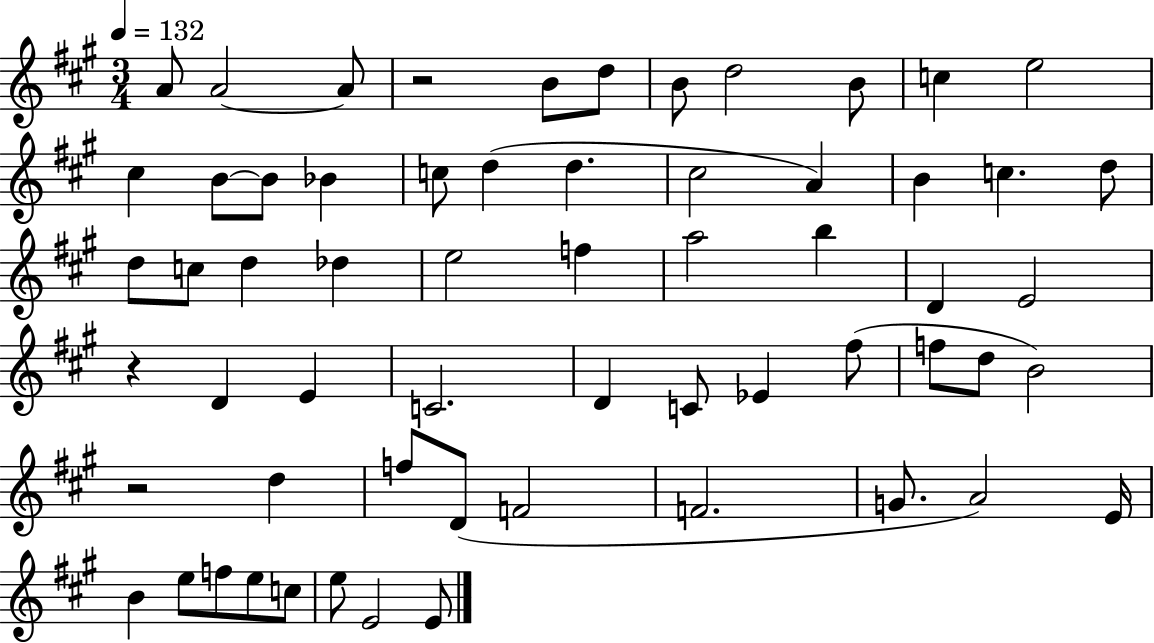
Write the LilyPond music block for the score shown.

{
  \clef treble
  \numericTimeSignature
  \time 3/4
  \key a \major
  \tempo 4 = 132
  a'8 a'2~ a'8 | r2 b'8 d''8 | b'8 d''2 b'8 | c''4 e''2 | \break cis''4 b'8~ b'8 bes'4 | c''8 d''4( d''4. | cis''2 a'4) | b'4 c''4. d''8 | \break d''8 c''8 d''4 des''4 | e''2 f''4 | a''2 b''4 | d'4 e'2 | \break r4 d'4 e'4 | c'2. | d'4 c'8 ees'4 fis''8( | f''8 d''8 b'2) | \break r2 d''4 | f''8 d'8( f'2 | f'2. | g'8. a'2) e'16 | \break b'4 e''8 f''8 e''8 c''8 | e''8 e'2 e'8 | \bar "|."
}